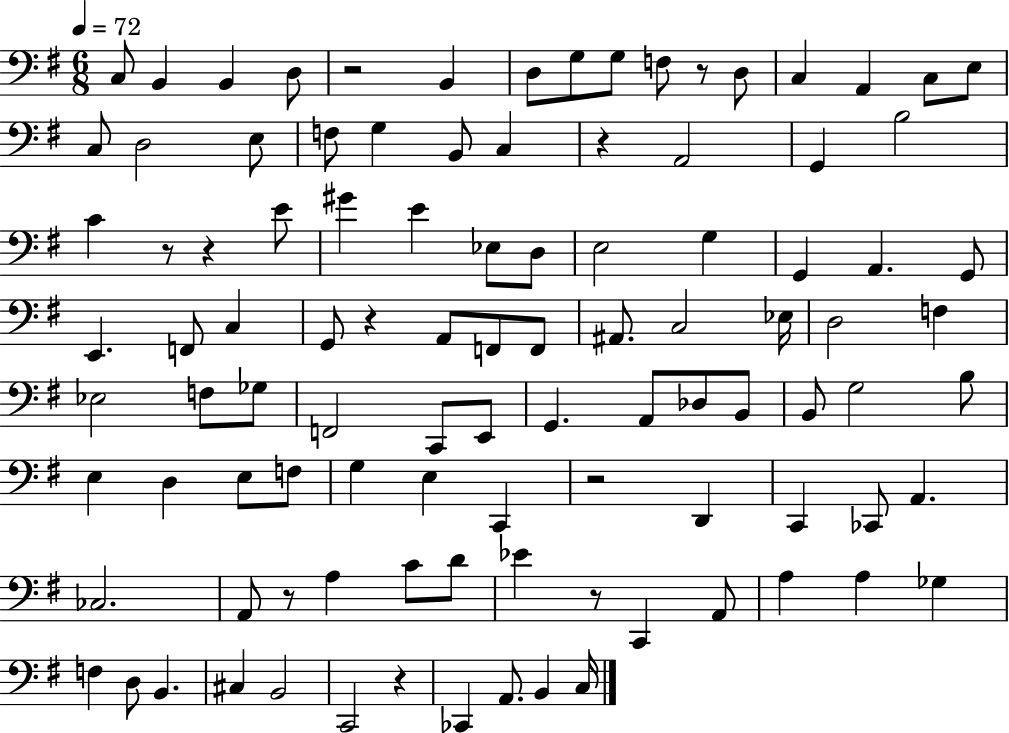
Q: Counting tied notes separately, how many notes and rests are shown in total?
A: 102